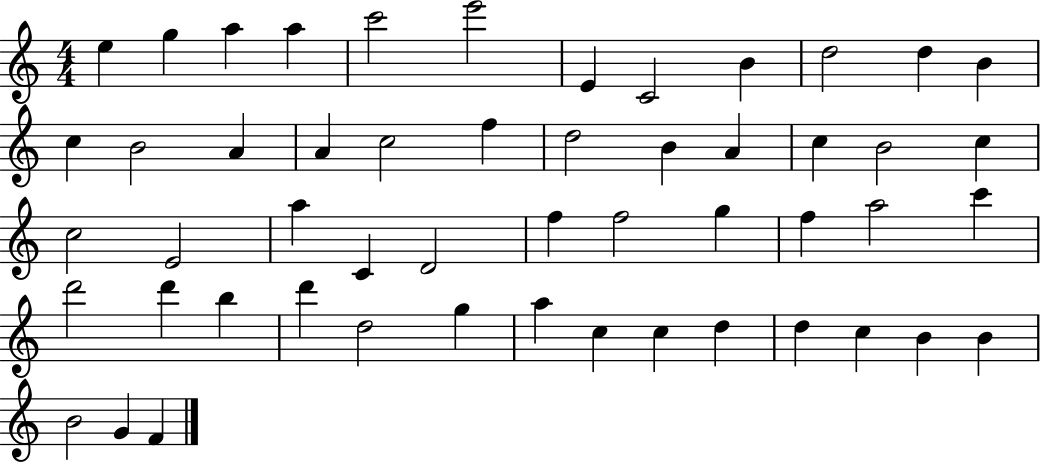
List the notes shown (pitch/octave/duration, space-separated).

E5/q G5/q A5/q A5/q C6/h E6/h E4/q C4/h B4/q D5/h D5/q B4/q C5/q B4/h A4/q A4/q C5/h F5/q D5/h B4/q A4/q C5/q B4/h C5/q C5/h E4/h A5/q C4/q D4/h F5/q F5/h G5/q F5/q A5/h C6/q D6/h D6/q B5/q D6/q D5/h G5/q A5/q C5/q C5/q D5/q D5/q C5/q B4/q B4/q B4/h G4/q F4/q